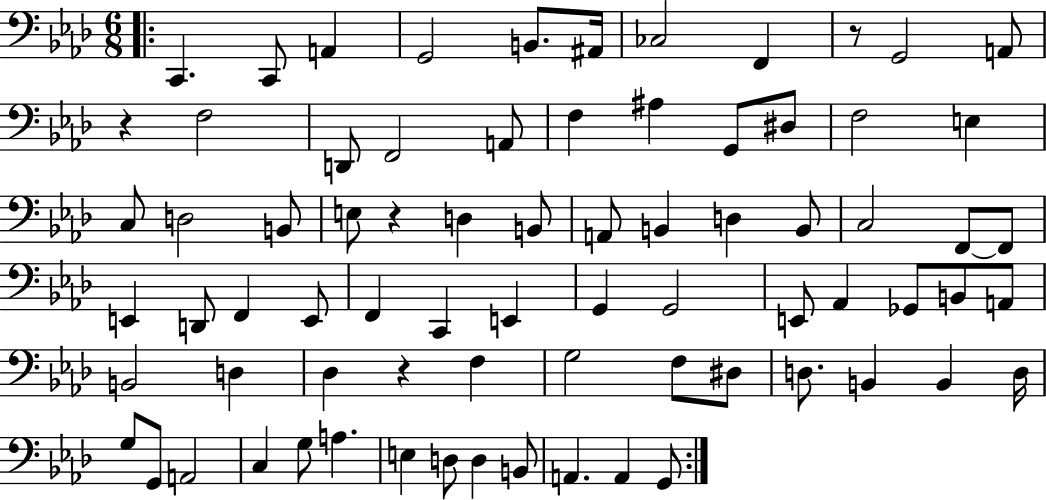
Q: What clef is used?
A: bass